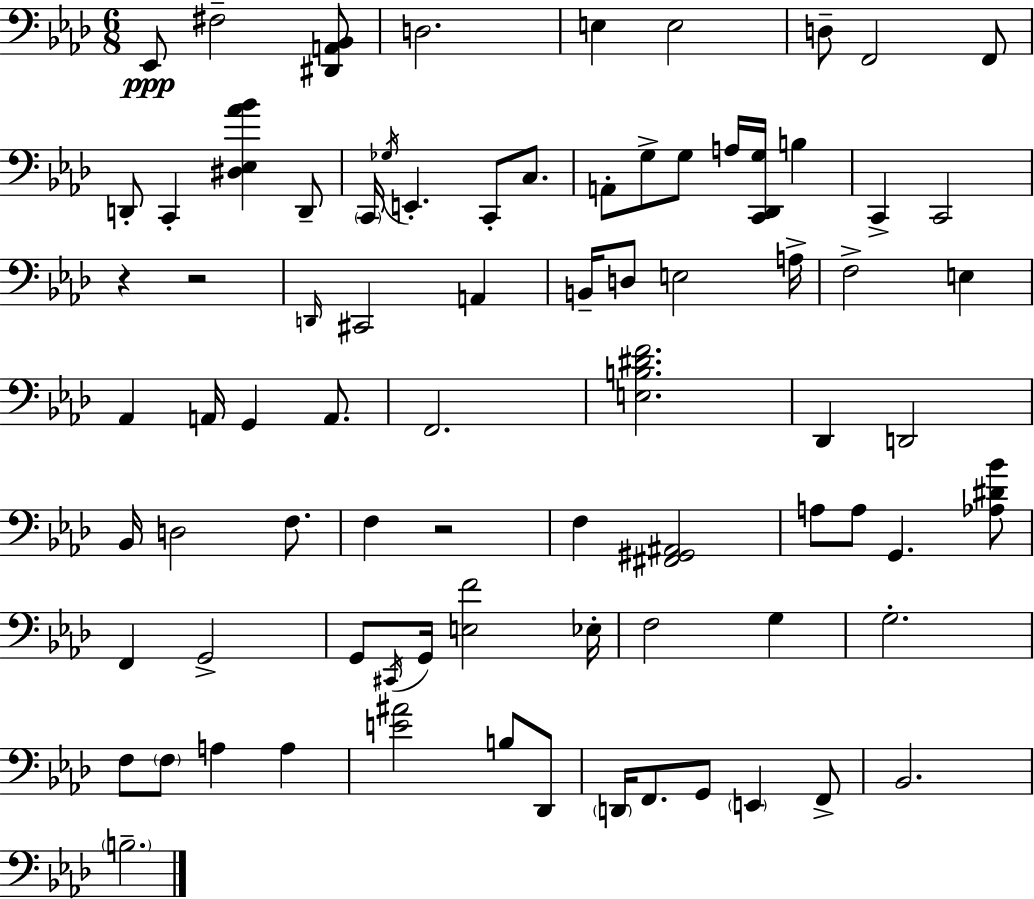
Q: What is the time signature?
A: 6/8